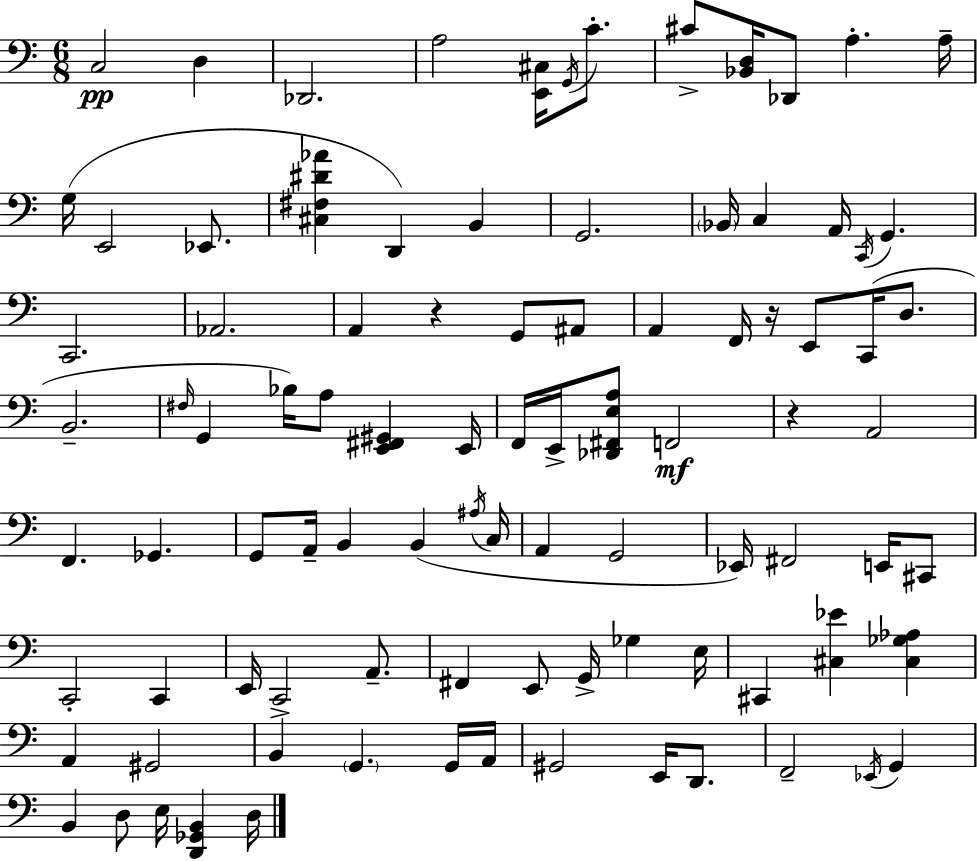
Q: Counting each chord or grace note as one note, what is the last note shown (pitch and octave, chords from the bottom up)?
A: D3